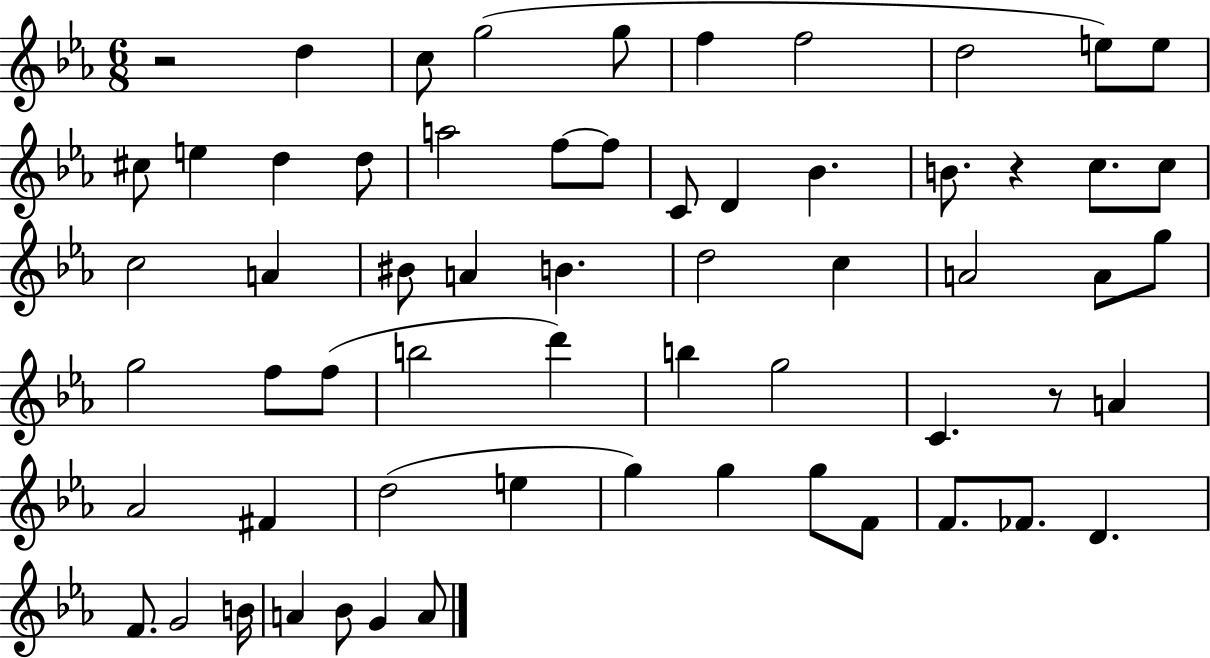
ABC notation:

X:1
T:
M:6/8
L:1/8
K:Eb
z4 d2 | c (g4 g | f2 f4 | d4 =e) =e |
^c =e2 d2 d | =a4 f- f | C D2 B3 | =B3/2 z2 c3/2 c |
c4 =A2 | ^B =A2 =B3 | d4 c2 | =A4 =A g |
g4 f (f | =b4 d'2) | =b2 g4 | C3 z =A2 |
A4 ^F2 | (d4 =e2 | g2) g2 g F | F3/2 _F3/2 D3 |
F3/2 G4 =B/2 | =A2 B G2 =A |]